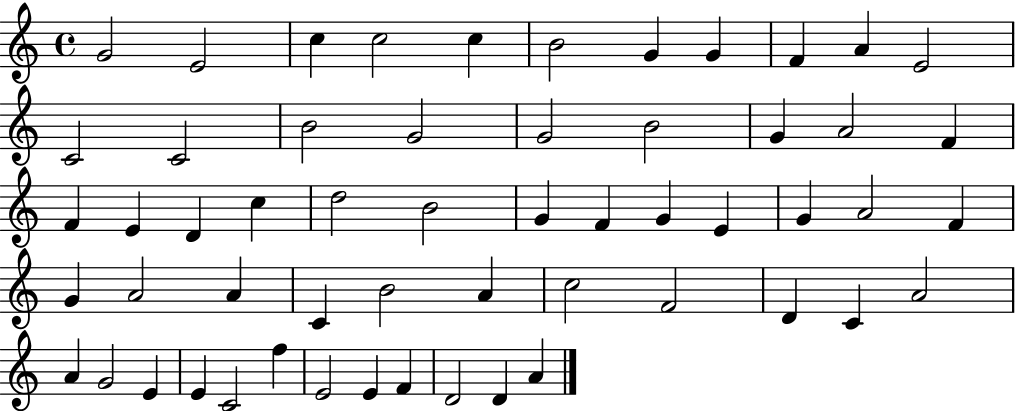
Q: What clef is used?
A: treble